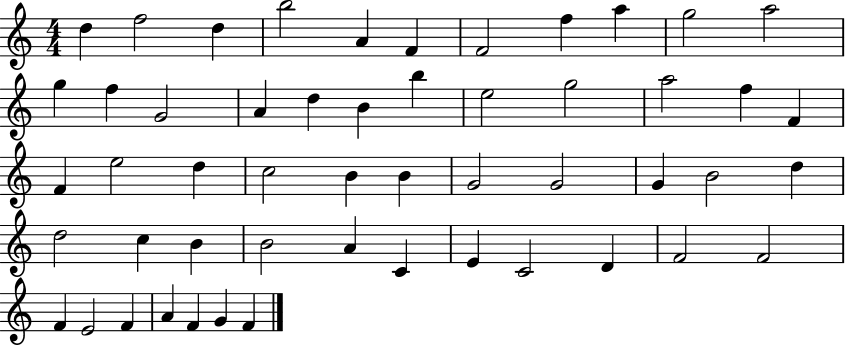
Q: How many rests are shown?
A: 0